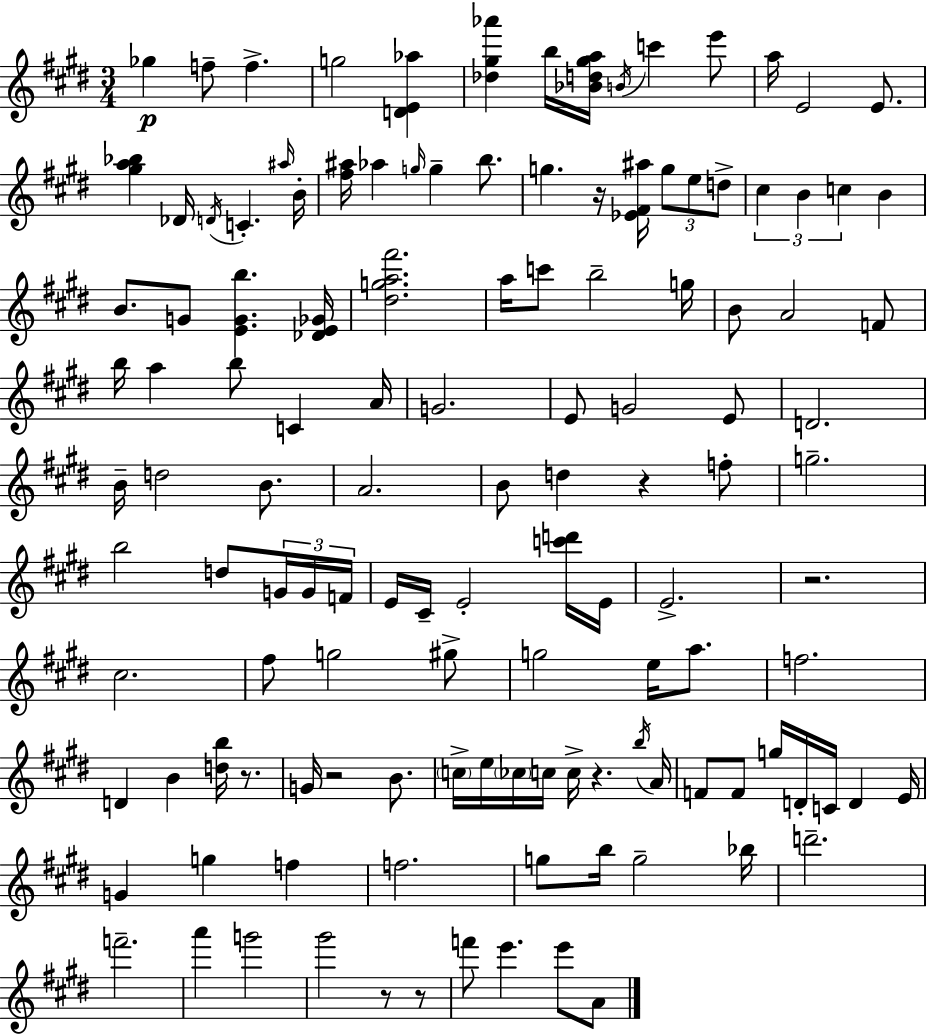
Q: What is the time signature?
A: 3/4